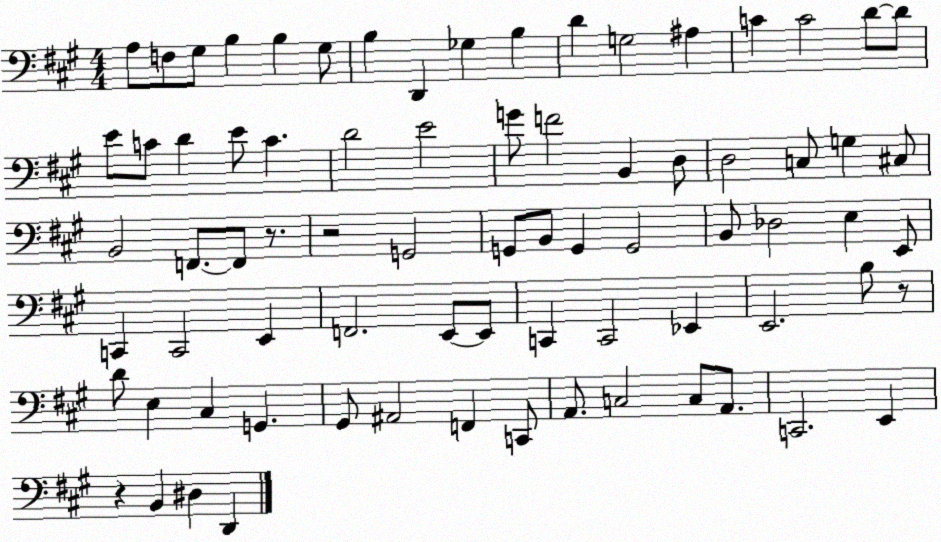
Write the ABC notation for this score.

X:1
T:
M:4/4
L:1/8
K:A clef=bass
A, =F, G, B,2 B,2 G, | B,2 D,,2 _G,2 B,2 | D2 =G,4 ^A,2 | =C2 =C4 D- D |
E =C D2 E =C3 | D4 E4 | =G =F4 B,,2 D, | D,4 =C, =G,2 ^C, |
B,,4 =F,,3/2- =F,, z3/2 | z4 =G,,4 | =G,, B,, =G,,2 =G,,4 | B,, _D,4 E,2 E,, |
=C,,2 =C,,4 E,,2 | =F,,6 E,,- E,, | =C,,2 =C,,4 _E,,2 | E,,6 B, z |
D E,2 C,2 =G,,3 | G,, ^A,,4 =F,,2 =C,, | A,,3/2 =C,4 =C, A,,3/2 | =C,,6 E,,2 |
z2 B,,2 ^D,2 =D,,2 |]